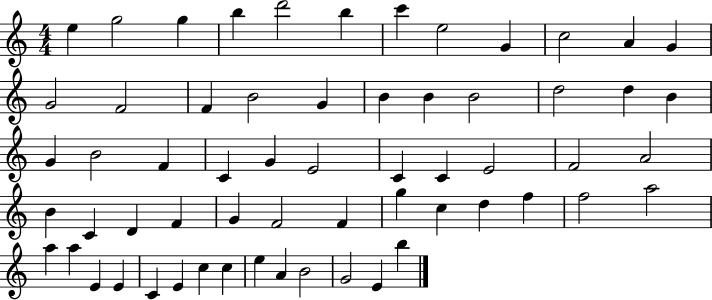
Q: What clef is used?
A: treble